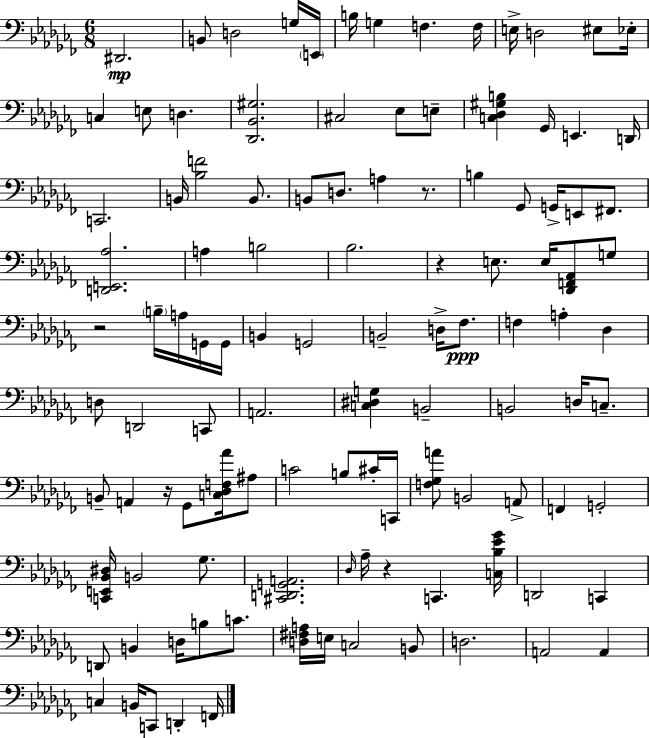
{
  \clef bass
  \numericTimeSignature
  \time 6/8
  \key aes \minor
  dis,2.\mp | b,8 d2 g16 \parenthesize e,16 | b16 g4 f4. f16 | e16-> d2 eis8 ees16-. | \break c4 e8 d4. | <des, bes, gis>2. | cis2 ees8 e8-- | <c des gis b>4 ges,16 e,4. d,16 | \break c,2. | b,16 <bes f'>2 b,8. | b,8 d8. a4 r8. | b4 ges,8 g,16-> e,8 fis,8. | \break <d, e, aes>2. | a4 b2 | bes2. | r4 e8. e16 <des, f, aes,>8 g8 | \break r2 \parenthesize b16-- a16 g,16 g,16 | b,4 g,2 | b,2-- d16-> fes8.\ppp | f4 a4-. des4 | \break d8 d,2 c,8 | a,2. | <c dis g>4 b,2-- | b,2 d16 c8.-- | \break b,8-- a,4 r16 ges,8 <c des f aes'>16 ais8 | c'2 b8 cis'16-. c,16 | <f ges a'>8 b,2 a,8-> | f,4 g,2-. | \break <c, e, bes, dis>16 b,2 ges8. | <cis, d, g, a,>2. | \grace { des16 } aes16-- r4 c,4. <c bes ees' ges'>16 | d,2 c,4 | \break d,8 b,4 d16 b8 c'8. | <d fis a>16 e16 c2 b,8 | d2. | a,2 a,4 | \break c4 b,16 c,8 d,4-. f,16 | \bar "|."
}